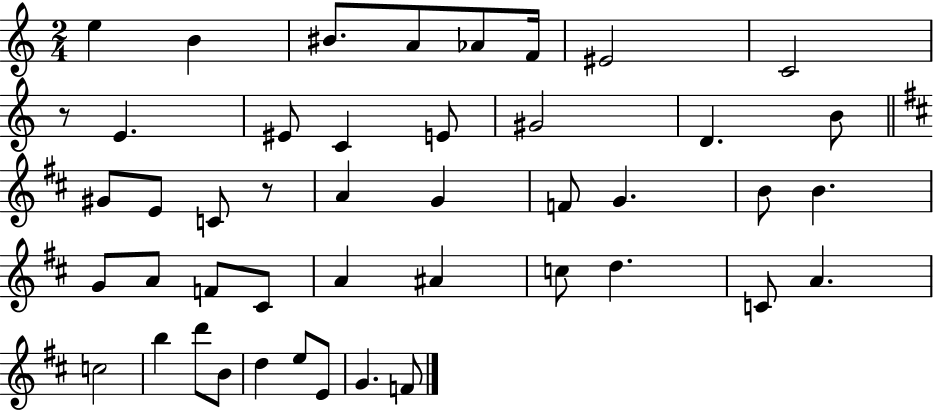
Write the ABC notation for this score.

X:1
T:
M:2/4
L:1/8
K:C
e2 B2 | ^B3/2 A _A F/2 | ^E4 | C4 |
z E3 | ^E C2 =E | ^G4 | D3 B ||
K:D
^G E =C z | A2 G2 | =F G3 | B B3 |
G A =F C | A2 ^A2 | =c d3 | =C A3 |
=c4 | b2 d' B | d2 e E | G3 =F |]